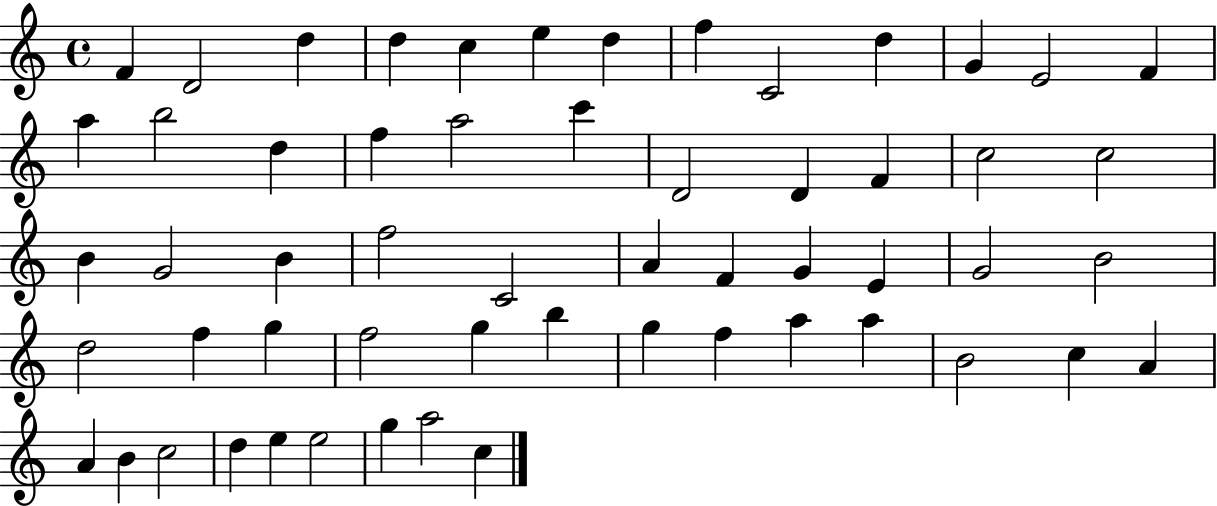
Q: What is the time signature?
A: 4/4